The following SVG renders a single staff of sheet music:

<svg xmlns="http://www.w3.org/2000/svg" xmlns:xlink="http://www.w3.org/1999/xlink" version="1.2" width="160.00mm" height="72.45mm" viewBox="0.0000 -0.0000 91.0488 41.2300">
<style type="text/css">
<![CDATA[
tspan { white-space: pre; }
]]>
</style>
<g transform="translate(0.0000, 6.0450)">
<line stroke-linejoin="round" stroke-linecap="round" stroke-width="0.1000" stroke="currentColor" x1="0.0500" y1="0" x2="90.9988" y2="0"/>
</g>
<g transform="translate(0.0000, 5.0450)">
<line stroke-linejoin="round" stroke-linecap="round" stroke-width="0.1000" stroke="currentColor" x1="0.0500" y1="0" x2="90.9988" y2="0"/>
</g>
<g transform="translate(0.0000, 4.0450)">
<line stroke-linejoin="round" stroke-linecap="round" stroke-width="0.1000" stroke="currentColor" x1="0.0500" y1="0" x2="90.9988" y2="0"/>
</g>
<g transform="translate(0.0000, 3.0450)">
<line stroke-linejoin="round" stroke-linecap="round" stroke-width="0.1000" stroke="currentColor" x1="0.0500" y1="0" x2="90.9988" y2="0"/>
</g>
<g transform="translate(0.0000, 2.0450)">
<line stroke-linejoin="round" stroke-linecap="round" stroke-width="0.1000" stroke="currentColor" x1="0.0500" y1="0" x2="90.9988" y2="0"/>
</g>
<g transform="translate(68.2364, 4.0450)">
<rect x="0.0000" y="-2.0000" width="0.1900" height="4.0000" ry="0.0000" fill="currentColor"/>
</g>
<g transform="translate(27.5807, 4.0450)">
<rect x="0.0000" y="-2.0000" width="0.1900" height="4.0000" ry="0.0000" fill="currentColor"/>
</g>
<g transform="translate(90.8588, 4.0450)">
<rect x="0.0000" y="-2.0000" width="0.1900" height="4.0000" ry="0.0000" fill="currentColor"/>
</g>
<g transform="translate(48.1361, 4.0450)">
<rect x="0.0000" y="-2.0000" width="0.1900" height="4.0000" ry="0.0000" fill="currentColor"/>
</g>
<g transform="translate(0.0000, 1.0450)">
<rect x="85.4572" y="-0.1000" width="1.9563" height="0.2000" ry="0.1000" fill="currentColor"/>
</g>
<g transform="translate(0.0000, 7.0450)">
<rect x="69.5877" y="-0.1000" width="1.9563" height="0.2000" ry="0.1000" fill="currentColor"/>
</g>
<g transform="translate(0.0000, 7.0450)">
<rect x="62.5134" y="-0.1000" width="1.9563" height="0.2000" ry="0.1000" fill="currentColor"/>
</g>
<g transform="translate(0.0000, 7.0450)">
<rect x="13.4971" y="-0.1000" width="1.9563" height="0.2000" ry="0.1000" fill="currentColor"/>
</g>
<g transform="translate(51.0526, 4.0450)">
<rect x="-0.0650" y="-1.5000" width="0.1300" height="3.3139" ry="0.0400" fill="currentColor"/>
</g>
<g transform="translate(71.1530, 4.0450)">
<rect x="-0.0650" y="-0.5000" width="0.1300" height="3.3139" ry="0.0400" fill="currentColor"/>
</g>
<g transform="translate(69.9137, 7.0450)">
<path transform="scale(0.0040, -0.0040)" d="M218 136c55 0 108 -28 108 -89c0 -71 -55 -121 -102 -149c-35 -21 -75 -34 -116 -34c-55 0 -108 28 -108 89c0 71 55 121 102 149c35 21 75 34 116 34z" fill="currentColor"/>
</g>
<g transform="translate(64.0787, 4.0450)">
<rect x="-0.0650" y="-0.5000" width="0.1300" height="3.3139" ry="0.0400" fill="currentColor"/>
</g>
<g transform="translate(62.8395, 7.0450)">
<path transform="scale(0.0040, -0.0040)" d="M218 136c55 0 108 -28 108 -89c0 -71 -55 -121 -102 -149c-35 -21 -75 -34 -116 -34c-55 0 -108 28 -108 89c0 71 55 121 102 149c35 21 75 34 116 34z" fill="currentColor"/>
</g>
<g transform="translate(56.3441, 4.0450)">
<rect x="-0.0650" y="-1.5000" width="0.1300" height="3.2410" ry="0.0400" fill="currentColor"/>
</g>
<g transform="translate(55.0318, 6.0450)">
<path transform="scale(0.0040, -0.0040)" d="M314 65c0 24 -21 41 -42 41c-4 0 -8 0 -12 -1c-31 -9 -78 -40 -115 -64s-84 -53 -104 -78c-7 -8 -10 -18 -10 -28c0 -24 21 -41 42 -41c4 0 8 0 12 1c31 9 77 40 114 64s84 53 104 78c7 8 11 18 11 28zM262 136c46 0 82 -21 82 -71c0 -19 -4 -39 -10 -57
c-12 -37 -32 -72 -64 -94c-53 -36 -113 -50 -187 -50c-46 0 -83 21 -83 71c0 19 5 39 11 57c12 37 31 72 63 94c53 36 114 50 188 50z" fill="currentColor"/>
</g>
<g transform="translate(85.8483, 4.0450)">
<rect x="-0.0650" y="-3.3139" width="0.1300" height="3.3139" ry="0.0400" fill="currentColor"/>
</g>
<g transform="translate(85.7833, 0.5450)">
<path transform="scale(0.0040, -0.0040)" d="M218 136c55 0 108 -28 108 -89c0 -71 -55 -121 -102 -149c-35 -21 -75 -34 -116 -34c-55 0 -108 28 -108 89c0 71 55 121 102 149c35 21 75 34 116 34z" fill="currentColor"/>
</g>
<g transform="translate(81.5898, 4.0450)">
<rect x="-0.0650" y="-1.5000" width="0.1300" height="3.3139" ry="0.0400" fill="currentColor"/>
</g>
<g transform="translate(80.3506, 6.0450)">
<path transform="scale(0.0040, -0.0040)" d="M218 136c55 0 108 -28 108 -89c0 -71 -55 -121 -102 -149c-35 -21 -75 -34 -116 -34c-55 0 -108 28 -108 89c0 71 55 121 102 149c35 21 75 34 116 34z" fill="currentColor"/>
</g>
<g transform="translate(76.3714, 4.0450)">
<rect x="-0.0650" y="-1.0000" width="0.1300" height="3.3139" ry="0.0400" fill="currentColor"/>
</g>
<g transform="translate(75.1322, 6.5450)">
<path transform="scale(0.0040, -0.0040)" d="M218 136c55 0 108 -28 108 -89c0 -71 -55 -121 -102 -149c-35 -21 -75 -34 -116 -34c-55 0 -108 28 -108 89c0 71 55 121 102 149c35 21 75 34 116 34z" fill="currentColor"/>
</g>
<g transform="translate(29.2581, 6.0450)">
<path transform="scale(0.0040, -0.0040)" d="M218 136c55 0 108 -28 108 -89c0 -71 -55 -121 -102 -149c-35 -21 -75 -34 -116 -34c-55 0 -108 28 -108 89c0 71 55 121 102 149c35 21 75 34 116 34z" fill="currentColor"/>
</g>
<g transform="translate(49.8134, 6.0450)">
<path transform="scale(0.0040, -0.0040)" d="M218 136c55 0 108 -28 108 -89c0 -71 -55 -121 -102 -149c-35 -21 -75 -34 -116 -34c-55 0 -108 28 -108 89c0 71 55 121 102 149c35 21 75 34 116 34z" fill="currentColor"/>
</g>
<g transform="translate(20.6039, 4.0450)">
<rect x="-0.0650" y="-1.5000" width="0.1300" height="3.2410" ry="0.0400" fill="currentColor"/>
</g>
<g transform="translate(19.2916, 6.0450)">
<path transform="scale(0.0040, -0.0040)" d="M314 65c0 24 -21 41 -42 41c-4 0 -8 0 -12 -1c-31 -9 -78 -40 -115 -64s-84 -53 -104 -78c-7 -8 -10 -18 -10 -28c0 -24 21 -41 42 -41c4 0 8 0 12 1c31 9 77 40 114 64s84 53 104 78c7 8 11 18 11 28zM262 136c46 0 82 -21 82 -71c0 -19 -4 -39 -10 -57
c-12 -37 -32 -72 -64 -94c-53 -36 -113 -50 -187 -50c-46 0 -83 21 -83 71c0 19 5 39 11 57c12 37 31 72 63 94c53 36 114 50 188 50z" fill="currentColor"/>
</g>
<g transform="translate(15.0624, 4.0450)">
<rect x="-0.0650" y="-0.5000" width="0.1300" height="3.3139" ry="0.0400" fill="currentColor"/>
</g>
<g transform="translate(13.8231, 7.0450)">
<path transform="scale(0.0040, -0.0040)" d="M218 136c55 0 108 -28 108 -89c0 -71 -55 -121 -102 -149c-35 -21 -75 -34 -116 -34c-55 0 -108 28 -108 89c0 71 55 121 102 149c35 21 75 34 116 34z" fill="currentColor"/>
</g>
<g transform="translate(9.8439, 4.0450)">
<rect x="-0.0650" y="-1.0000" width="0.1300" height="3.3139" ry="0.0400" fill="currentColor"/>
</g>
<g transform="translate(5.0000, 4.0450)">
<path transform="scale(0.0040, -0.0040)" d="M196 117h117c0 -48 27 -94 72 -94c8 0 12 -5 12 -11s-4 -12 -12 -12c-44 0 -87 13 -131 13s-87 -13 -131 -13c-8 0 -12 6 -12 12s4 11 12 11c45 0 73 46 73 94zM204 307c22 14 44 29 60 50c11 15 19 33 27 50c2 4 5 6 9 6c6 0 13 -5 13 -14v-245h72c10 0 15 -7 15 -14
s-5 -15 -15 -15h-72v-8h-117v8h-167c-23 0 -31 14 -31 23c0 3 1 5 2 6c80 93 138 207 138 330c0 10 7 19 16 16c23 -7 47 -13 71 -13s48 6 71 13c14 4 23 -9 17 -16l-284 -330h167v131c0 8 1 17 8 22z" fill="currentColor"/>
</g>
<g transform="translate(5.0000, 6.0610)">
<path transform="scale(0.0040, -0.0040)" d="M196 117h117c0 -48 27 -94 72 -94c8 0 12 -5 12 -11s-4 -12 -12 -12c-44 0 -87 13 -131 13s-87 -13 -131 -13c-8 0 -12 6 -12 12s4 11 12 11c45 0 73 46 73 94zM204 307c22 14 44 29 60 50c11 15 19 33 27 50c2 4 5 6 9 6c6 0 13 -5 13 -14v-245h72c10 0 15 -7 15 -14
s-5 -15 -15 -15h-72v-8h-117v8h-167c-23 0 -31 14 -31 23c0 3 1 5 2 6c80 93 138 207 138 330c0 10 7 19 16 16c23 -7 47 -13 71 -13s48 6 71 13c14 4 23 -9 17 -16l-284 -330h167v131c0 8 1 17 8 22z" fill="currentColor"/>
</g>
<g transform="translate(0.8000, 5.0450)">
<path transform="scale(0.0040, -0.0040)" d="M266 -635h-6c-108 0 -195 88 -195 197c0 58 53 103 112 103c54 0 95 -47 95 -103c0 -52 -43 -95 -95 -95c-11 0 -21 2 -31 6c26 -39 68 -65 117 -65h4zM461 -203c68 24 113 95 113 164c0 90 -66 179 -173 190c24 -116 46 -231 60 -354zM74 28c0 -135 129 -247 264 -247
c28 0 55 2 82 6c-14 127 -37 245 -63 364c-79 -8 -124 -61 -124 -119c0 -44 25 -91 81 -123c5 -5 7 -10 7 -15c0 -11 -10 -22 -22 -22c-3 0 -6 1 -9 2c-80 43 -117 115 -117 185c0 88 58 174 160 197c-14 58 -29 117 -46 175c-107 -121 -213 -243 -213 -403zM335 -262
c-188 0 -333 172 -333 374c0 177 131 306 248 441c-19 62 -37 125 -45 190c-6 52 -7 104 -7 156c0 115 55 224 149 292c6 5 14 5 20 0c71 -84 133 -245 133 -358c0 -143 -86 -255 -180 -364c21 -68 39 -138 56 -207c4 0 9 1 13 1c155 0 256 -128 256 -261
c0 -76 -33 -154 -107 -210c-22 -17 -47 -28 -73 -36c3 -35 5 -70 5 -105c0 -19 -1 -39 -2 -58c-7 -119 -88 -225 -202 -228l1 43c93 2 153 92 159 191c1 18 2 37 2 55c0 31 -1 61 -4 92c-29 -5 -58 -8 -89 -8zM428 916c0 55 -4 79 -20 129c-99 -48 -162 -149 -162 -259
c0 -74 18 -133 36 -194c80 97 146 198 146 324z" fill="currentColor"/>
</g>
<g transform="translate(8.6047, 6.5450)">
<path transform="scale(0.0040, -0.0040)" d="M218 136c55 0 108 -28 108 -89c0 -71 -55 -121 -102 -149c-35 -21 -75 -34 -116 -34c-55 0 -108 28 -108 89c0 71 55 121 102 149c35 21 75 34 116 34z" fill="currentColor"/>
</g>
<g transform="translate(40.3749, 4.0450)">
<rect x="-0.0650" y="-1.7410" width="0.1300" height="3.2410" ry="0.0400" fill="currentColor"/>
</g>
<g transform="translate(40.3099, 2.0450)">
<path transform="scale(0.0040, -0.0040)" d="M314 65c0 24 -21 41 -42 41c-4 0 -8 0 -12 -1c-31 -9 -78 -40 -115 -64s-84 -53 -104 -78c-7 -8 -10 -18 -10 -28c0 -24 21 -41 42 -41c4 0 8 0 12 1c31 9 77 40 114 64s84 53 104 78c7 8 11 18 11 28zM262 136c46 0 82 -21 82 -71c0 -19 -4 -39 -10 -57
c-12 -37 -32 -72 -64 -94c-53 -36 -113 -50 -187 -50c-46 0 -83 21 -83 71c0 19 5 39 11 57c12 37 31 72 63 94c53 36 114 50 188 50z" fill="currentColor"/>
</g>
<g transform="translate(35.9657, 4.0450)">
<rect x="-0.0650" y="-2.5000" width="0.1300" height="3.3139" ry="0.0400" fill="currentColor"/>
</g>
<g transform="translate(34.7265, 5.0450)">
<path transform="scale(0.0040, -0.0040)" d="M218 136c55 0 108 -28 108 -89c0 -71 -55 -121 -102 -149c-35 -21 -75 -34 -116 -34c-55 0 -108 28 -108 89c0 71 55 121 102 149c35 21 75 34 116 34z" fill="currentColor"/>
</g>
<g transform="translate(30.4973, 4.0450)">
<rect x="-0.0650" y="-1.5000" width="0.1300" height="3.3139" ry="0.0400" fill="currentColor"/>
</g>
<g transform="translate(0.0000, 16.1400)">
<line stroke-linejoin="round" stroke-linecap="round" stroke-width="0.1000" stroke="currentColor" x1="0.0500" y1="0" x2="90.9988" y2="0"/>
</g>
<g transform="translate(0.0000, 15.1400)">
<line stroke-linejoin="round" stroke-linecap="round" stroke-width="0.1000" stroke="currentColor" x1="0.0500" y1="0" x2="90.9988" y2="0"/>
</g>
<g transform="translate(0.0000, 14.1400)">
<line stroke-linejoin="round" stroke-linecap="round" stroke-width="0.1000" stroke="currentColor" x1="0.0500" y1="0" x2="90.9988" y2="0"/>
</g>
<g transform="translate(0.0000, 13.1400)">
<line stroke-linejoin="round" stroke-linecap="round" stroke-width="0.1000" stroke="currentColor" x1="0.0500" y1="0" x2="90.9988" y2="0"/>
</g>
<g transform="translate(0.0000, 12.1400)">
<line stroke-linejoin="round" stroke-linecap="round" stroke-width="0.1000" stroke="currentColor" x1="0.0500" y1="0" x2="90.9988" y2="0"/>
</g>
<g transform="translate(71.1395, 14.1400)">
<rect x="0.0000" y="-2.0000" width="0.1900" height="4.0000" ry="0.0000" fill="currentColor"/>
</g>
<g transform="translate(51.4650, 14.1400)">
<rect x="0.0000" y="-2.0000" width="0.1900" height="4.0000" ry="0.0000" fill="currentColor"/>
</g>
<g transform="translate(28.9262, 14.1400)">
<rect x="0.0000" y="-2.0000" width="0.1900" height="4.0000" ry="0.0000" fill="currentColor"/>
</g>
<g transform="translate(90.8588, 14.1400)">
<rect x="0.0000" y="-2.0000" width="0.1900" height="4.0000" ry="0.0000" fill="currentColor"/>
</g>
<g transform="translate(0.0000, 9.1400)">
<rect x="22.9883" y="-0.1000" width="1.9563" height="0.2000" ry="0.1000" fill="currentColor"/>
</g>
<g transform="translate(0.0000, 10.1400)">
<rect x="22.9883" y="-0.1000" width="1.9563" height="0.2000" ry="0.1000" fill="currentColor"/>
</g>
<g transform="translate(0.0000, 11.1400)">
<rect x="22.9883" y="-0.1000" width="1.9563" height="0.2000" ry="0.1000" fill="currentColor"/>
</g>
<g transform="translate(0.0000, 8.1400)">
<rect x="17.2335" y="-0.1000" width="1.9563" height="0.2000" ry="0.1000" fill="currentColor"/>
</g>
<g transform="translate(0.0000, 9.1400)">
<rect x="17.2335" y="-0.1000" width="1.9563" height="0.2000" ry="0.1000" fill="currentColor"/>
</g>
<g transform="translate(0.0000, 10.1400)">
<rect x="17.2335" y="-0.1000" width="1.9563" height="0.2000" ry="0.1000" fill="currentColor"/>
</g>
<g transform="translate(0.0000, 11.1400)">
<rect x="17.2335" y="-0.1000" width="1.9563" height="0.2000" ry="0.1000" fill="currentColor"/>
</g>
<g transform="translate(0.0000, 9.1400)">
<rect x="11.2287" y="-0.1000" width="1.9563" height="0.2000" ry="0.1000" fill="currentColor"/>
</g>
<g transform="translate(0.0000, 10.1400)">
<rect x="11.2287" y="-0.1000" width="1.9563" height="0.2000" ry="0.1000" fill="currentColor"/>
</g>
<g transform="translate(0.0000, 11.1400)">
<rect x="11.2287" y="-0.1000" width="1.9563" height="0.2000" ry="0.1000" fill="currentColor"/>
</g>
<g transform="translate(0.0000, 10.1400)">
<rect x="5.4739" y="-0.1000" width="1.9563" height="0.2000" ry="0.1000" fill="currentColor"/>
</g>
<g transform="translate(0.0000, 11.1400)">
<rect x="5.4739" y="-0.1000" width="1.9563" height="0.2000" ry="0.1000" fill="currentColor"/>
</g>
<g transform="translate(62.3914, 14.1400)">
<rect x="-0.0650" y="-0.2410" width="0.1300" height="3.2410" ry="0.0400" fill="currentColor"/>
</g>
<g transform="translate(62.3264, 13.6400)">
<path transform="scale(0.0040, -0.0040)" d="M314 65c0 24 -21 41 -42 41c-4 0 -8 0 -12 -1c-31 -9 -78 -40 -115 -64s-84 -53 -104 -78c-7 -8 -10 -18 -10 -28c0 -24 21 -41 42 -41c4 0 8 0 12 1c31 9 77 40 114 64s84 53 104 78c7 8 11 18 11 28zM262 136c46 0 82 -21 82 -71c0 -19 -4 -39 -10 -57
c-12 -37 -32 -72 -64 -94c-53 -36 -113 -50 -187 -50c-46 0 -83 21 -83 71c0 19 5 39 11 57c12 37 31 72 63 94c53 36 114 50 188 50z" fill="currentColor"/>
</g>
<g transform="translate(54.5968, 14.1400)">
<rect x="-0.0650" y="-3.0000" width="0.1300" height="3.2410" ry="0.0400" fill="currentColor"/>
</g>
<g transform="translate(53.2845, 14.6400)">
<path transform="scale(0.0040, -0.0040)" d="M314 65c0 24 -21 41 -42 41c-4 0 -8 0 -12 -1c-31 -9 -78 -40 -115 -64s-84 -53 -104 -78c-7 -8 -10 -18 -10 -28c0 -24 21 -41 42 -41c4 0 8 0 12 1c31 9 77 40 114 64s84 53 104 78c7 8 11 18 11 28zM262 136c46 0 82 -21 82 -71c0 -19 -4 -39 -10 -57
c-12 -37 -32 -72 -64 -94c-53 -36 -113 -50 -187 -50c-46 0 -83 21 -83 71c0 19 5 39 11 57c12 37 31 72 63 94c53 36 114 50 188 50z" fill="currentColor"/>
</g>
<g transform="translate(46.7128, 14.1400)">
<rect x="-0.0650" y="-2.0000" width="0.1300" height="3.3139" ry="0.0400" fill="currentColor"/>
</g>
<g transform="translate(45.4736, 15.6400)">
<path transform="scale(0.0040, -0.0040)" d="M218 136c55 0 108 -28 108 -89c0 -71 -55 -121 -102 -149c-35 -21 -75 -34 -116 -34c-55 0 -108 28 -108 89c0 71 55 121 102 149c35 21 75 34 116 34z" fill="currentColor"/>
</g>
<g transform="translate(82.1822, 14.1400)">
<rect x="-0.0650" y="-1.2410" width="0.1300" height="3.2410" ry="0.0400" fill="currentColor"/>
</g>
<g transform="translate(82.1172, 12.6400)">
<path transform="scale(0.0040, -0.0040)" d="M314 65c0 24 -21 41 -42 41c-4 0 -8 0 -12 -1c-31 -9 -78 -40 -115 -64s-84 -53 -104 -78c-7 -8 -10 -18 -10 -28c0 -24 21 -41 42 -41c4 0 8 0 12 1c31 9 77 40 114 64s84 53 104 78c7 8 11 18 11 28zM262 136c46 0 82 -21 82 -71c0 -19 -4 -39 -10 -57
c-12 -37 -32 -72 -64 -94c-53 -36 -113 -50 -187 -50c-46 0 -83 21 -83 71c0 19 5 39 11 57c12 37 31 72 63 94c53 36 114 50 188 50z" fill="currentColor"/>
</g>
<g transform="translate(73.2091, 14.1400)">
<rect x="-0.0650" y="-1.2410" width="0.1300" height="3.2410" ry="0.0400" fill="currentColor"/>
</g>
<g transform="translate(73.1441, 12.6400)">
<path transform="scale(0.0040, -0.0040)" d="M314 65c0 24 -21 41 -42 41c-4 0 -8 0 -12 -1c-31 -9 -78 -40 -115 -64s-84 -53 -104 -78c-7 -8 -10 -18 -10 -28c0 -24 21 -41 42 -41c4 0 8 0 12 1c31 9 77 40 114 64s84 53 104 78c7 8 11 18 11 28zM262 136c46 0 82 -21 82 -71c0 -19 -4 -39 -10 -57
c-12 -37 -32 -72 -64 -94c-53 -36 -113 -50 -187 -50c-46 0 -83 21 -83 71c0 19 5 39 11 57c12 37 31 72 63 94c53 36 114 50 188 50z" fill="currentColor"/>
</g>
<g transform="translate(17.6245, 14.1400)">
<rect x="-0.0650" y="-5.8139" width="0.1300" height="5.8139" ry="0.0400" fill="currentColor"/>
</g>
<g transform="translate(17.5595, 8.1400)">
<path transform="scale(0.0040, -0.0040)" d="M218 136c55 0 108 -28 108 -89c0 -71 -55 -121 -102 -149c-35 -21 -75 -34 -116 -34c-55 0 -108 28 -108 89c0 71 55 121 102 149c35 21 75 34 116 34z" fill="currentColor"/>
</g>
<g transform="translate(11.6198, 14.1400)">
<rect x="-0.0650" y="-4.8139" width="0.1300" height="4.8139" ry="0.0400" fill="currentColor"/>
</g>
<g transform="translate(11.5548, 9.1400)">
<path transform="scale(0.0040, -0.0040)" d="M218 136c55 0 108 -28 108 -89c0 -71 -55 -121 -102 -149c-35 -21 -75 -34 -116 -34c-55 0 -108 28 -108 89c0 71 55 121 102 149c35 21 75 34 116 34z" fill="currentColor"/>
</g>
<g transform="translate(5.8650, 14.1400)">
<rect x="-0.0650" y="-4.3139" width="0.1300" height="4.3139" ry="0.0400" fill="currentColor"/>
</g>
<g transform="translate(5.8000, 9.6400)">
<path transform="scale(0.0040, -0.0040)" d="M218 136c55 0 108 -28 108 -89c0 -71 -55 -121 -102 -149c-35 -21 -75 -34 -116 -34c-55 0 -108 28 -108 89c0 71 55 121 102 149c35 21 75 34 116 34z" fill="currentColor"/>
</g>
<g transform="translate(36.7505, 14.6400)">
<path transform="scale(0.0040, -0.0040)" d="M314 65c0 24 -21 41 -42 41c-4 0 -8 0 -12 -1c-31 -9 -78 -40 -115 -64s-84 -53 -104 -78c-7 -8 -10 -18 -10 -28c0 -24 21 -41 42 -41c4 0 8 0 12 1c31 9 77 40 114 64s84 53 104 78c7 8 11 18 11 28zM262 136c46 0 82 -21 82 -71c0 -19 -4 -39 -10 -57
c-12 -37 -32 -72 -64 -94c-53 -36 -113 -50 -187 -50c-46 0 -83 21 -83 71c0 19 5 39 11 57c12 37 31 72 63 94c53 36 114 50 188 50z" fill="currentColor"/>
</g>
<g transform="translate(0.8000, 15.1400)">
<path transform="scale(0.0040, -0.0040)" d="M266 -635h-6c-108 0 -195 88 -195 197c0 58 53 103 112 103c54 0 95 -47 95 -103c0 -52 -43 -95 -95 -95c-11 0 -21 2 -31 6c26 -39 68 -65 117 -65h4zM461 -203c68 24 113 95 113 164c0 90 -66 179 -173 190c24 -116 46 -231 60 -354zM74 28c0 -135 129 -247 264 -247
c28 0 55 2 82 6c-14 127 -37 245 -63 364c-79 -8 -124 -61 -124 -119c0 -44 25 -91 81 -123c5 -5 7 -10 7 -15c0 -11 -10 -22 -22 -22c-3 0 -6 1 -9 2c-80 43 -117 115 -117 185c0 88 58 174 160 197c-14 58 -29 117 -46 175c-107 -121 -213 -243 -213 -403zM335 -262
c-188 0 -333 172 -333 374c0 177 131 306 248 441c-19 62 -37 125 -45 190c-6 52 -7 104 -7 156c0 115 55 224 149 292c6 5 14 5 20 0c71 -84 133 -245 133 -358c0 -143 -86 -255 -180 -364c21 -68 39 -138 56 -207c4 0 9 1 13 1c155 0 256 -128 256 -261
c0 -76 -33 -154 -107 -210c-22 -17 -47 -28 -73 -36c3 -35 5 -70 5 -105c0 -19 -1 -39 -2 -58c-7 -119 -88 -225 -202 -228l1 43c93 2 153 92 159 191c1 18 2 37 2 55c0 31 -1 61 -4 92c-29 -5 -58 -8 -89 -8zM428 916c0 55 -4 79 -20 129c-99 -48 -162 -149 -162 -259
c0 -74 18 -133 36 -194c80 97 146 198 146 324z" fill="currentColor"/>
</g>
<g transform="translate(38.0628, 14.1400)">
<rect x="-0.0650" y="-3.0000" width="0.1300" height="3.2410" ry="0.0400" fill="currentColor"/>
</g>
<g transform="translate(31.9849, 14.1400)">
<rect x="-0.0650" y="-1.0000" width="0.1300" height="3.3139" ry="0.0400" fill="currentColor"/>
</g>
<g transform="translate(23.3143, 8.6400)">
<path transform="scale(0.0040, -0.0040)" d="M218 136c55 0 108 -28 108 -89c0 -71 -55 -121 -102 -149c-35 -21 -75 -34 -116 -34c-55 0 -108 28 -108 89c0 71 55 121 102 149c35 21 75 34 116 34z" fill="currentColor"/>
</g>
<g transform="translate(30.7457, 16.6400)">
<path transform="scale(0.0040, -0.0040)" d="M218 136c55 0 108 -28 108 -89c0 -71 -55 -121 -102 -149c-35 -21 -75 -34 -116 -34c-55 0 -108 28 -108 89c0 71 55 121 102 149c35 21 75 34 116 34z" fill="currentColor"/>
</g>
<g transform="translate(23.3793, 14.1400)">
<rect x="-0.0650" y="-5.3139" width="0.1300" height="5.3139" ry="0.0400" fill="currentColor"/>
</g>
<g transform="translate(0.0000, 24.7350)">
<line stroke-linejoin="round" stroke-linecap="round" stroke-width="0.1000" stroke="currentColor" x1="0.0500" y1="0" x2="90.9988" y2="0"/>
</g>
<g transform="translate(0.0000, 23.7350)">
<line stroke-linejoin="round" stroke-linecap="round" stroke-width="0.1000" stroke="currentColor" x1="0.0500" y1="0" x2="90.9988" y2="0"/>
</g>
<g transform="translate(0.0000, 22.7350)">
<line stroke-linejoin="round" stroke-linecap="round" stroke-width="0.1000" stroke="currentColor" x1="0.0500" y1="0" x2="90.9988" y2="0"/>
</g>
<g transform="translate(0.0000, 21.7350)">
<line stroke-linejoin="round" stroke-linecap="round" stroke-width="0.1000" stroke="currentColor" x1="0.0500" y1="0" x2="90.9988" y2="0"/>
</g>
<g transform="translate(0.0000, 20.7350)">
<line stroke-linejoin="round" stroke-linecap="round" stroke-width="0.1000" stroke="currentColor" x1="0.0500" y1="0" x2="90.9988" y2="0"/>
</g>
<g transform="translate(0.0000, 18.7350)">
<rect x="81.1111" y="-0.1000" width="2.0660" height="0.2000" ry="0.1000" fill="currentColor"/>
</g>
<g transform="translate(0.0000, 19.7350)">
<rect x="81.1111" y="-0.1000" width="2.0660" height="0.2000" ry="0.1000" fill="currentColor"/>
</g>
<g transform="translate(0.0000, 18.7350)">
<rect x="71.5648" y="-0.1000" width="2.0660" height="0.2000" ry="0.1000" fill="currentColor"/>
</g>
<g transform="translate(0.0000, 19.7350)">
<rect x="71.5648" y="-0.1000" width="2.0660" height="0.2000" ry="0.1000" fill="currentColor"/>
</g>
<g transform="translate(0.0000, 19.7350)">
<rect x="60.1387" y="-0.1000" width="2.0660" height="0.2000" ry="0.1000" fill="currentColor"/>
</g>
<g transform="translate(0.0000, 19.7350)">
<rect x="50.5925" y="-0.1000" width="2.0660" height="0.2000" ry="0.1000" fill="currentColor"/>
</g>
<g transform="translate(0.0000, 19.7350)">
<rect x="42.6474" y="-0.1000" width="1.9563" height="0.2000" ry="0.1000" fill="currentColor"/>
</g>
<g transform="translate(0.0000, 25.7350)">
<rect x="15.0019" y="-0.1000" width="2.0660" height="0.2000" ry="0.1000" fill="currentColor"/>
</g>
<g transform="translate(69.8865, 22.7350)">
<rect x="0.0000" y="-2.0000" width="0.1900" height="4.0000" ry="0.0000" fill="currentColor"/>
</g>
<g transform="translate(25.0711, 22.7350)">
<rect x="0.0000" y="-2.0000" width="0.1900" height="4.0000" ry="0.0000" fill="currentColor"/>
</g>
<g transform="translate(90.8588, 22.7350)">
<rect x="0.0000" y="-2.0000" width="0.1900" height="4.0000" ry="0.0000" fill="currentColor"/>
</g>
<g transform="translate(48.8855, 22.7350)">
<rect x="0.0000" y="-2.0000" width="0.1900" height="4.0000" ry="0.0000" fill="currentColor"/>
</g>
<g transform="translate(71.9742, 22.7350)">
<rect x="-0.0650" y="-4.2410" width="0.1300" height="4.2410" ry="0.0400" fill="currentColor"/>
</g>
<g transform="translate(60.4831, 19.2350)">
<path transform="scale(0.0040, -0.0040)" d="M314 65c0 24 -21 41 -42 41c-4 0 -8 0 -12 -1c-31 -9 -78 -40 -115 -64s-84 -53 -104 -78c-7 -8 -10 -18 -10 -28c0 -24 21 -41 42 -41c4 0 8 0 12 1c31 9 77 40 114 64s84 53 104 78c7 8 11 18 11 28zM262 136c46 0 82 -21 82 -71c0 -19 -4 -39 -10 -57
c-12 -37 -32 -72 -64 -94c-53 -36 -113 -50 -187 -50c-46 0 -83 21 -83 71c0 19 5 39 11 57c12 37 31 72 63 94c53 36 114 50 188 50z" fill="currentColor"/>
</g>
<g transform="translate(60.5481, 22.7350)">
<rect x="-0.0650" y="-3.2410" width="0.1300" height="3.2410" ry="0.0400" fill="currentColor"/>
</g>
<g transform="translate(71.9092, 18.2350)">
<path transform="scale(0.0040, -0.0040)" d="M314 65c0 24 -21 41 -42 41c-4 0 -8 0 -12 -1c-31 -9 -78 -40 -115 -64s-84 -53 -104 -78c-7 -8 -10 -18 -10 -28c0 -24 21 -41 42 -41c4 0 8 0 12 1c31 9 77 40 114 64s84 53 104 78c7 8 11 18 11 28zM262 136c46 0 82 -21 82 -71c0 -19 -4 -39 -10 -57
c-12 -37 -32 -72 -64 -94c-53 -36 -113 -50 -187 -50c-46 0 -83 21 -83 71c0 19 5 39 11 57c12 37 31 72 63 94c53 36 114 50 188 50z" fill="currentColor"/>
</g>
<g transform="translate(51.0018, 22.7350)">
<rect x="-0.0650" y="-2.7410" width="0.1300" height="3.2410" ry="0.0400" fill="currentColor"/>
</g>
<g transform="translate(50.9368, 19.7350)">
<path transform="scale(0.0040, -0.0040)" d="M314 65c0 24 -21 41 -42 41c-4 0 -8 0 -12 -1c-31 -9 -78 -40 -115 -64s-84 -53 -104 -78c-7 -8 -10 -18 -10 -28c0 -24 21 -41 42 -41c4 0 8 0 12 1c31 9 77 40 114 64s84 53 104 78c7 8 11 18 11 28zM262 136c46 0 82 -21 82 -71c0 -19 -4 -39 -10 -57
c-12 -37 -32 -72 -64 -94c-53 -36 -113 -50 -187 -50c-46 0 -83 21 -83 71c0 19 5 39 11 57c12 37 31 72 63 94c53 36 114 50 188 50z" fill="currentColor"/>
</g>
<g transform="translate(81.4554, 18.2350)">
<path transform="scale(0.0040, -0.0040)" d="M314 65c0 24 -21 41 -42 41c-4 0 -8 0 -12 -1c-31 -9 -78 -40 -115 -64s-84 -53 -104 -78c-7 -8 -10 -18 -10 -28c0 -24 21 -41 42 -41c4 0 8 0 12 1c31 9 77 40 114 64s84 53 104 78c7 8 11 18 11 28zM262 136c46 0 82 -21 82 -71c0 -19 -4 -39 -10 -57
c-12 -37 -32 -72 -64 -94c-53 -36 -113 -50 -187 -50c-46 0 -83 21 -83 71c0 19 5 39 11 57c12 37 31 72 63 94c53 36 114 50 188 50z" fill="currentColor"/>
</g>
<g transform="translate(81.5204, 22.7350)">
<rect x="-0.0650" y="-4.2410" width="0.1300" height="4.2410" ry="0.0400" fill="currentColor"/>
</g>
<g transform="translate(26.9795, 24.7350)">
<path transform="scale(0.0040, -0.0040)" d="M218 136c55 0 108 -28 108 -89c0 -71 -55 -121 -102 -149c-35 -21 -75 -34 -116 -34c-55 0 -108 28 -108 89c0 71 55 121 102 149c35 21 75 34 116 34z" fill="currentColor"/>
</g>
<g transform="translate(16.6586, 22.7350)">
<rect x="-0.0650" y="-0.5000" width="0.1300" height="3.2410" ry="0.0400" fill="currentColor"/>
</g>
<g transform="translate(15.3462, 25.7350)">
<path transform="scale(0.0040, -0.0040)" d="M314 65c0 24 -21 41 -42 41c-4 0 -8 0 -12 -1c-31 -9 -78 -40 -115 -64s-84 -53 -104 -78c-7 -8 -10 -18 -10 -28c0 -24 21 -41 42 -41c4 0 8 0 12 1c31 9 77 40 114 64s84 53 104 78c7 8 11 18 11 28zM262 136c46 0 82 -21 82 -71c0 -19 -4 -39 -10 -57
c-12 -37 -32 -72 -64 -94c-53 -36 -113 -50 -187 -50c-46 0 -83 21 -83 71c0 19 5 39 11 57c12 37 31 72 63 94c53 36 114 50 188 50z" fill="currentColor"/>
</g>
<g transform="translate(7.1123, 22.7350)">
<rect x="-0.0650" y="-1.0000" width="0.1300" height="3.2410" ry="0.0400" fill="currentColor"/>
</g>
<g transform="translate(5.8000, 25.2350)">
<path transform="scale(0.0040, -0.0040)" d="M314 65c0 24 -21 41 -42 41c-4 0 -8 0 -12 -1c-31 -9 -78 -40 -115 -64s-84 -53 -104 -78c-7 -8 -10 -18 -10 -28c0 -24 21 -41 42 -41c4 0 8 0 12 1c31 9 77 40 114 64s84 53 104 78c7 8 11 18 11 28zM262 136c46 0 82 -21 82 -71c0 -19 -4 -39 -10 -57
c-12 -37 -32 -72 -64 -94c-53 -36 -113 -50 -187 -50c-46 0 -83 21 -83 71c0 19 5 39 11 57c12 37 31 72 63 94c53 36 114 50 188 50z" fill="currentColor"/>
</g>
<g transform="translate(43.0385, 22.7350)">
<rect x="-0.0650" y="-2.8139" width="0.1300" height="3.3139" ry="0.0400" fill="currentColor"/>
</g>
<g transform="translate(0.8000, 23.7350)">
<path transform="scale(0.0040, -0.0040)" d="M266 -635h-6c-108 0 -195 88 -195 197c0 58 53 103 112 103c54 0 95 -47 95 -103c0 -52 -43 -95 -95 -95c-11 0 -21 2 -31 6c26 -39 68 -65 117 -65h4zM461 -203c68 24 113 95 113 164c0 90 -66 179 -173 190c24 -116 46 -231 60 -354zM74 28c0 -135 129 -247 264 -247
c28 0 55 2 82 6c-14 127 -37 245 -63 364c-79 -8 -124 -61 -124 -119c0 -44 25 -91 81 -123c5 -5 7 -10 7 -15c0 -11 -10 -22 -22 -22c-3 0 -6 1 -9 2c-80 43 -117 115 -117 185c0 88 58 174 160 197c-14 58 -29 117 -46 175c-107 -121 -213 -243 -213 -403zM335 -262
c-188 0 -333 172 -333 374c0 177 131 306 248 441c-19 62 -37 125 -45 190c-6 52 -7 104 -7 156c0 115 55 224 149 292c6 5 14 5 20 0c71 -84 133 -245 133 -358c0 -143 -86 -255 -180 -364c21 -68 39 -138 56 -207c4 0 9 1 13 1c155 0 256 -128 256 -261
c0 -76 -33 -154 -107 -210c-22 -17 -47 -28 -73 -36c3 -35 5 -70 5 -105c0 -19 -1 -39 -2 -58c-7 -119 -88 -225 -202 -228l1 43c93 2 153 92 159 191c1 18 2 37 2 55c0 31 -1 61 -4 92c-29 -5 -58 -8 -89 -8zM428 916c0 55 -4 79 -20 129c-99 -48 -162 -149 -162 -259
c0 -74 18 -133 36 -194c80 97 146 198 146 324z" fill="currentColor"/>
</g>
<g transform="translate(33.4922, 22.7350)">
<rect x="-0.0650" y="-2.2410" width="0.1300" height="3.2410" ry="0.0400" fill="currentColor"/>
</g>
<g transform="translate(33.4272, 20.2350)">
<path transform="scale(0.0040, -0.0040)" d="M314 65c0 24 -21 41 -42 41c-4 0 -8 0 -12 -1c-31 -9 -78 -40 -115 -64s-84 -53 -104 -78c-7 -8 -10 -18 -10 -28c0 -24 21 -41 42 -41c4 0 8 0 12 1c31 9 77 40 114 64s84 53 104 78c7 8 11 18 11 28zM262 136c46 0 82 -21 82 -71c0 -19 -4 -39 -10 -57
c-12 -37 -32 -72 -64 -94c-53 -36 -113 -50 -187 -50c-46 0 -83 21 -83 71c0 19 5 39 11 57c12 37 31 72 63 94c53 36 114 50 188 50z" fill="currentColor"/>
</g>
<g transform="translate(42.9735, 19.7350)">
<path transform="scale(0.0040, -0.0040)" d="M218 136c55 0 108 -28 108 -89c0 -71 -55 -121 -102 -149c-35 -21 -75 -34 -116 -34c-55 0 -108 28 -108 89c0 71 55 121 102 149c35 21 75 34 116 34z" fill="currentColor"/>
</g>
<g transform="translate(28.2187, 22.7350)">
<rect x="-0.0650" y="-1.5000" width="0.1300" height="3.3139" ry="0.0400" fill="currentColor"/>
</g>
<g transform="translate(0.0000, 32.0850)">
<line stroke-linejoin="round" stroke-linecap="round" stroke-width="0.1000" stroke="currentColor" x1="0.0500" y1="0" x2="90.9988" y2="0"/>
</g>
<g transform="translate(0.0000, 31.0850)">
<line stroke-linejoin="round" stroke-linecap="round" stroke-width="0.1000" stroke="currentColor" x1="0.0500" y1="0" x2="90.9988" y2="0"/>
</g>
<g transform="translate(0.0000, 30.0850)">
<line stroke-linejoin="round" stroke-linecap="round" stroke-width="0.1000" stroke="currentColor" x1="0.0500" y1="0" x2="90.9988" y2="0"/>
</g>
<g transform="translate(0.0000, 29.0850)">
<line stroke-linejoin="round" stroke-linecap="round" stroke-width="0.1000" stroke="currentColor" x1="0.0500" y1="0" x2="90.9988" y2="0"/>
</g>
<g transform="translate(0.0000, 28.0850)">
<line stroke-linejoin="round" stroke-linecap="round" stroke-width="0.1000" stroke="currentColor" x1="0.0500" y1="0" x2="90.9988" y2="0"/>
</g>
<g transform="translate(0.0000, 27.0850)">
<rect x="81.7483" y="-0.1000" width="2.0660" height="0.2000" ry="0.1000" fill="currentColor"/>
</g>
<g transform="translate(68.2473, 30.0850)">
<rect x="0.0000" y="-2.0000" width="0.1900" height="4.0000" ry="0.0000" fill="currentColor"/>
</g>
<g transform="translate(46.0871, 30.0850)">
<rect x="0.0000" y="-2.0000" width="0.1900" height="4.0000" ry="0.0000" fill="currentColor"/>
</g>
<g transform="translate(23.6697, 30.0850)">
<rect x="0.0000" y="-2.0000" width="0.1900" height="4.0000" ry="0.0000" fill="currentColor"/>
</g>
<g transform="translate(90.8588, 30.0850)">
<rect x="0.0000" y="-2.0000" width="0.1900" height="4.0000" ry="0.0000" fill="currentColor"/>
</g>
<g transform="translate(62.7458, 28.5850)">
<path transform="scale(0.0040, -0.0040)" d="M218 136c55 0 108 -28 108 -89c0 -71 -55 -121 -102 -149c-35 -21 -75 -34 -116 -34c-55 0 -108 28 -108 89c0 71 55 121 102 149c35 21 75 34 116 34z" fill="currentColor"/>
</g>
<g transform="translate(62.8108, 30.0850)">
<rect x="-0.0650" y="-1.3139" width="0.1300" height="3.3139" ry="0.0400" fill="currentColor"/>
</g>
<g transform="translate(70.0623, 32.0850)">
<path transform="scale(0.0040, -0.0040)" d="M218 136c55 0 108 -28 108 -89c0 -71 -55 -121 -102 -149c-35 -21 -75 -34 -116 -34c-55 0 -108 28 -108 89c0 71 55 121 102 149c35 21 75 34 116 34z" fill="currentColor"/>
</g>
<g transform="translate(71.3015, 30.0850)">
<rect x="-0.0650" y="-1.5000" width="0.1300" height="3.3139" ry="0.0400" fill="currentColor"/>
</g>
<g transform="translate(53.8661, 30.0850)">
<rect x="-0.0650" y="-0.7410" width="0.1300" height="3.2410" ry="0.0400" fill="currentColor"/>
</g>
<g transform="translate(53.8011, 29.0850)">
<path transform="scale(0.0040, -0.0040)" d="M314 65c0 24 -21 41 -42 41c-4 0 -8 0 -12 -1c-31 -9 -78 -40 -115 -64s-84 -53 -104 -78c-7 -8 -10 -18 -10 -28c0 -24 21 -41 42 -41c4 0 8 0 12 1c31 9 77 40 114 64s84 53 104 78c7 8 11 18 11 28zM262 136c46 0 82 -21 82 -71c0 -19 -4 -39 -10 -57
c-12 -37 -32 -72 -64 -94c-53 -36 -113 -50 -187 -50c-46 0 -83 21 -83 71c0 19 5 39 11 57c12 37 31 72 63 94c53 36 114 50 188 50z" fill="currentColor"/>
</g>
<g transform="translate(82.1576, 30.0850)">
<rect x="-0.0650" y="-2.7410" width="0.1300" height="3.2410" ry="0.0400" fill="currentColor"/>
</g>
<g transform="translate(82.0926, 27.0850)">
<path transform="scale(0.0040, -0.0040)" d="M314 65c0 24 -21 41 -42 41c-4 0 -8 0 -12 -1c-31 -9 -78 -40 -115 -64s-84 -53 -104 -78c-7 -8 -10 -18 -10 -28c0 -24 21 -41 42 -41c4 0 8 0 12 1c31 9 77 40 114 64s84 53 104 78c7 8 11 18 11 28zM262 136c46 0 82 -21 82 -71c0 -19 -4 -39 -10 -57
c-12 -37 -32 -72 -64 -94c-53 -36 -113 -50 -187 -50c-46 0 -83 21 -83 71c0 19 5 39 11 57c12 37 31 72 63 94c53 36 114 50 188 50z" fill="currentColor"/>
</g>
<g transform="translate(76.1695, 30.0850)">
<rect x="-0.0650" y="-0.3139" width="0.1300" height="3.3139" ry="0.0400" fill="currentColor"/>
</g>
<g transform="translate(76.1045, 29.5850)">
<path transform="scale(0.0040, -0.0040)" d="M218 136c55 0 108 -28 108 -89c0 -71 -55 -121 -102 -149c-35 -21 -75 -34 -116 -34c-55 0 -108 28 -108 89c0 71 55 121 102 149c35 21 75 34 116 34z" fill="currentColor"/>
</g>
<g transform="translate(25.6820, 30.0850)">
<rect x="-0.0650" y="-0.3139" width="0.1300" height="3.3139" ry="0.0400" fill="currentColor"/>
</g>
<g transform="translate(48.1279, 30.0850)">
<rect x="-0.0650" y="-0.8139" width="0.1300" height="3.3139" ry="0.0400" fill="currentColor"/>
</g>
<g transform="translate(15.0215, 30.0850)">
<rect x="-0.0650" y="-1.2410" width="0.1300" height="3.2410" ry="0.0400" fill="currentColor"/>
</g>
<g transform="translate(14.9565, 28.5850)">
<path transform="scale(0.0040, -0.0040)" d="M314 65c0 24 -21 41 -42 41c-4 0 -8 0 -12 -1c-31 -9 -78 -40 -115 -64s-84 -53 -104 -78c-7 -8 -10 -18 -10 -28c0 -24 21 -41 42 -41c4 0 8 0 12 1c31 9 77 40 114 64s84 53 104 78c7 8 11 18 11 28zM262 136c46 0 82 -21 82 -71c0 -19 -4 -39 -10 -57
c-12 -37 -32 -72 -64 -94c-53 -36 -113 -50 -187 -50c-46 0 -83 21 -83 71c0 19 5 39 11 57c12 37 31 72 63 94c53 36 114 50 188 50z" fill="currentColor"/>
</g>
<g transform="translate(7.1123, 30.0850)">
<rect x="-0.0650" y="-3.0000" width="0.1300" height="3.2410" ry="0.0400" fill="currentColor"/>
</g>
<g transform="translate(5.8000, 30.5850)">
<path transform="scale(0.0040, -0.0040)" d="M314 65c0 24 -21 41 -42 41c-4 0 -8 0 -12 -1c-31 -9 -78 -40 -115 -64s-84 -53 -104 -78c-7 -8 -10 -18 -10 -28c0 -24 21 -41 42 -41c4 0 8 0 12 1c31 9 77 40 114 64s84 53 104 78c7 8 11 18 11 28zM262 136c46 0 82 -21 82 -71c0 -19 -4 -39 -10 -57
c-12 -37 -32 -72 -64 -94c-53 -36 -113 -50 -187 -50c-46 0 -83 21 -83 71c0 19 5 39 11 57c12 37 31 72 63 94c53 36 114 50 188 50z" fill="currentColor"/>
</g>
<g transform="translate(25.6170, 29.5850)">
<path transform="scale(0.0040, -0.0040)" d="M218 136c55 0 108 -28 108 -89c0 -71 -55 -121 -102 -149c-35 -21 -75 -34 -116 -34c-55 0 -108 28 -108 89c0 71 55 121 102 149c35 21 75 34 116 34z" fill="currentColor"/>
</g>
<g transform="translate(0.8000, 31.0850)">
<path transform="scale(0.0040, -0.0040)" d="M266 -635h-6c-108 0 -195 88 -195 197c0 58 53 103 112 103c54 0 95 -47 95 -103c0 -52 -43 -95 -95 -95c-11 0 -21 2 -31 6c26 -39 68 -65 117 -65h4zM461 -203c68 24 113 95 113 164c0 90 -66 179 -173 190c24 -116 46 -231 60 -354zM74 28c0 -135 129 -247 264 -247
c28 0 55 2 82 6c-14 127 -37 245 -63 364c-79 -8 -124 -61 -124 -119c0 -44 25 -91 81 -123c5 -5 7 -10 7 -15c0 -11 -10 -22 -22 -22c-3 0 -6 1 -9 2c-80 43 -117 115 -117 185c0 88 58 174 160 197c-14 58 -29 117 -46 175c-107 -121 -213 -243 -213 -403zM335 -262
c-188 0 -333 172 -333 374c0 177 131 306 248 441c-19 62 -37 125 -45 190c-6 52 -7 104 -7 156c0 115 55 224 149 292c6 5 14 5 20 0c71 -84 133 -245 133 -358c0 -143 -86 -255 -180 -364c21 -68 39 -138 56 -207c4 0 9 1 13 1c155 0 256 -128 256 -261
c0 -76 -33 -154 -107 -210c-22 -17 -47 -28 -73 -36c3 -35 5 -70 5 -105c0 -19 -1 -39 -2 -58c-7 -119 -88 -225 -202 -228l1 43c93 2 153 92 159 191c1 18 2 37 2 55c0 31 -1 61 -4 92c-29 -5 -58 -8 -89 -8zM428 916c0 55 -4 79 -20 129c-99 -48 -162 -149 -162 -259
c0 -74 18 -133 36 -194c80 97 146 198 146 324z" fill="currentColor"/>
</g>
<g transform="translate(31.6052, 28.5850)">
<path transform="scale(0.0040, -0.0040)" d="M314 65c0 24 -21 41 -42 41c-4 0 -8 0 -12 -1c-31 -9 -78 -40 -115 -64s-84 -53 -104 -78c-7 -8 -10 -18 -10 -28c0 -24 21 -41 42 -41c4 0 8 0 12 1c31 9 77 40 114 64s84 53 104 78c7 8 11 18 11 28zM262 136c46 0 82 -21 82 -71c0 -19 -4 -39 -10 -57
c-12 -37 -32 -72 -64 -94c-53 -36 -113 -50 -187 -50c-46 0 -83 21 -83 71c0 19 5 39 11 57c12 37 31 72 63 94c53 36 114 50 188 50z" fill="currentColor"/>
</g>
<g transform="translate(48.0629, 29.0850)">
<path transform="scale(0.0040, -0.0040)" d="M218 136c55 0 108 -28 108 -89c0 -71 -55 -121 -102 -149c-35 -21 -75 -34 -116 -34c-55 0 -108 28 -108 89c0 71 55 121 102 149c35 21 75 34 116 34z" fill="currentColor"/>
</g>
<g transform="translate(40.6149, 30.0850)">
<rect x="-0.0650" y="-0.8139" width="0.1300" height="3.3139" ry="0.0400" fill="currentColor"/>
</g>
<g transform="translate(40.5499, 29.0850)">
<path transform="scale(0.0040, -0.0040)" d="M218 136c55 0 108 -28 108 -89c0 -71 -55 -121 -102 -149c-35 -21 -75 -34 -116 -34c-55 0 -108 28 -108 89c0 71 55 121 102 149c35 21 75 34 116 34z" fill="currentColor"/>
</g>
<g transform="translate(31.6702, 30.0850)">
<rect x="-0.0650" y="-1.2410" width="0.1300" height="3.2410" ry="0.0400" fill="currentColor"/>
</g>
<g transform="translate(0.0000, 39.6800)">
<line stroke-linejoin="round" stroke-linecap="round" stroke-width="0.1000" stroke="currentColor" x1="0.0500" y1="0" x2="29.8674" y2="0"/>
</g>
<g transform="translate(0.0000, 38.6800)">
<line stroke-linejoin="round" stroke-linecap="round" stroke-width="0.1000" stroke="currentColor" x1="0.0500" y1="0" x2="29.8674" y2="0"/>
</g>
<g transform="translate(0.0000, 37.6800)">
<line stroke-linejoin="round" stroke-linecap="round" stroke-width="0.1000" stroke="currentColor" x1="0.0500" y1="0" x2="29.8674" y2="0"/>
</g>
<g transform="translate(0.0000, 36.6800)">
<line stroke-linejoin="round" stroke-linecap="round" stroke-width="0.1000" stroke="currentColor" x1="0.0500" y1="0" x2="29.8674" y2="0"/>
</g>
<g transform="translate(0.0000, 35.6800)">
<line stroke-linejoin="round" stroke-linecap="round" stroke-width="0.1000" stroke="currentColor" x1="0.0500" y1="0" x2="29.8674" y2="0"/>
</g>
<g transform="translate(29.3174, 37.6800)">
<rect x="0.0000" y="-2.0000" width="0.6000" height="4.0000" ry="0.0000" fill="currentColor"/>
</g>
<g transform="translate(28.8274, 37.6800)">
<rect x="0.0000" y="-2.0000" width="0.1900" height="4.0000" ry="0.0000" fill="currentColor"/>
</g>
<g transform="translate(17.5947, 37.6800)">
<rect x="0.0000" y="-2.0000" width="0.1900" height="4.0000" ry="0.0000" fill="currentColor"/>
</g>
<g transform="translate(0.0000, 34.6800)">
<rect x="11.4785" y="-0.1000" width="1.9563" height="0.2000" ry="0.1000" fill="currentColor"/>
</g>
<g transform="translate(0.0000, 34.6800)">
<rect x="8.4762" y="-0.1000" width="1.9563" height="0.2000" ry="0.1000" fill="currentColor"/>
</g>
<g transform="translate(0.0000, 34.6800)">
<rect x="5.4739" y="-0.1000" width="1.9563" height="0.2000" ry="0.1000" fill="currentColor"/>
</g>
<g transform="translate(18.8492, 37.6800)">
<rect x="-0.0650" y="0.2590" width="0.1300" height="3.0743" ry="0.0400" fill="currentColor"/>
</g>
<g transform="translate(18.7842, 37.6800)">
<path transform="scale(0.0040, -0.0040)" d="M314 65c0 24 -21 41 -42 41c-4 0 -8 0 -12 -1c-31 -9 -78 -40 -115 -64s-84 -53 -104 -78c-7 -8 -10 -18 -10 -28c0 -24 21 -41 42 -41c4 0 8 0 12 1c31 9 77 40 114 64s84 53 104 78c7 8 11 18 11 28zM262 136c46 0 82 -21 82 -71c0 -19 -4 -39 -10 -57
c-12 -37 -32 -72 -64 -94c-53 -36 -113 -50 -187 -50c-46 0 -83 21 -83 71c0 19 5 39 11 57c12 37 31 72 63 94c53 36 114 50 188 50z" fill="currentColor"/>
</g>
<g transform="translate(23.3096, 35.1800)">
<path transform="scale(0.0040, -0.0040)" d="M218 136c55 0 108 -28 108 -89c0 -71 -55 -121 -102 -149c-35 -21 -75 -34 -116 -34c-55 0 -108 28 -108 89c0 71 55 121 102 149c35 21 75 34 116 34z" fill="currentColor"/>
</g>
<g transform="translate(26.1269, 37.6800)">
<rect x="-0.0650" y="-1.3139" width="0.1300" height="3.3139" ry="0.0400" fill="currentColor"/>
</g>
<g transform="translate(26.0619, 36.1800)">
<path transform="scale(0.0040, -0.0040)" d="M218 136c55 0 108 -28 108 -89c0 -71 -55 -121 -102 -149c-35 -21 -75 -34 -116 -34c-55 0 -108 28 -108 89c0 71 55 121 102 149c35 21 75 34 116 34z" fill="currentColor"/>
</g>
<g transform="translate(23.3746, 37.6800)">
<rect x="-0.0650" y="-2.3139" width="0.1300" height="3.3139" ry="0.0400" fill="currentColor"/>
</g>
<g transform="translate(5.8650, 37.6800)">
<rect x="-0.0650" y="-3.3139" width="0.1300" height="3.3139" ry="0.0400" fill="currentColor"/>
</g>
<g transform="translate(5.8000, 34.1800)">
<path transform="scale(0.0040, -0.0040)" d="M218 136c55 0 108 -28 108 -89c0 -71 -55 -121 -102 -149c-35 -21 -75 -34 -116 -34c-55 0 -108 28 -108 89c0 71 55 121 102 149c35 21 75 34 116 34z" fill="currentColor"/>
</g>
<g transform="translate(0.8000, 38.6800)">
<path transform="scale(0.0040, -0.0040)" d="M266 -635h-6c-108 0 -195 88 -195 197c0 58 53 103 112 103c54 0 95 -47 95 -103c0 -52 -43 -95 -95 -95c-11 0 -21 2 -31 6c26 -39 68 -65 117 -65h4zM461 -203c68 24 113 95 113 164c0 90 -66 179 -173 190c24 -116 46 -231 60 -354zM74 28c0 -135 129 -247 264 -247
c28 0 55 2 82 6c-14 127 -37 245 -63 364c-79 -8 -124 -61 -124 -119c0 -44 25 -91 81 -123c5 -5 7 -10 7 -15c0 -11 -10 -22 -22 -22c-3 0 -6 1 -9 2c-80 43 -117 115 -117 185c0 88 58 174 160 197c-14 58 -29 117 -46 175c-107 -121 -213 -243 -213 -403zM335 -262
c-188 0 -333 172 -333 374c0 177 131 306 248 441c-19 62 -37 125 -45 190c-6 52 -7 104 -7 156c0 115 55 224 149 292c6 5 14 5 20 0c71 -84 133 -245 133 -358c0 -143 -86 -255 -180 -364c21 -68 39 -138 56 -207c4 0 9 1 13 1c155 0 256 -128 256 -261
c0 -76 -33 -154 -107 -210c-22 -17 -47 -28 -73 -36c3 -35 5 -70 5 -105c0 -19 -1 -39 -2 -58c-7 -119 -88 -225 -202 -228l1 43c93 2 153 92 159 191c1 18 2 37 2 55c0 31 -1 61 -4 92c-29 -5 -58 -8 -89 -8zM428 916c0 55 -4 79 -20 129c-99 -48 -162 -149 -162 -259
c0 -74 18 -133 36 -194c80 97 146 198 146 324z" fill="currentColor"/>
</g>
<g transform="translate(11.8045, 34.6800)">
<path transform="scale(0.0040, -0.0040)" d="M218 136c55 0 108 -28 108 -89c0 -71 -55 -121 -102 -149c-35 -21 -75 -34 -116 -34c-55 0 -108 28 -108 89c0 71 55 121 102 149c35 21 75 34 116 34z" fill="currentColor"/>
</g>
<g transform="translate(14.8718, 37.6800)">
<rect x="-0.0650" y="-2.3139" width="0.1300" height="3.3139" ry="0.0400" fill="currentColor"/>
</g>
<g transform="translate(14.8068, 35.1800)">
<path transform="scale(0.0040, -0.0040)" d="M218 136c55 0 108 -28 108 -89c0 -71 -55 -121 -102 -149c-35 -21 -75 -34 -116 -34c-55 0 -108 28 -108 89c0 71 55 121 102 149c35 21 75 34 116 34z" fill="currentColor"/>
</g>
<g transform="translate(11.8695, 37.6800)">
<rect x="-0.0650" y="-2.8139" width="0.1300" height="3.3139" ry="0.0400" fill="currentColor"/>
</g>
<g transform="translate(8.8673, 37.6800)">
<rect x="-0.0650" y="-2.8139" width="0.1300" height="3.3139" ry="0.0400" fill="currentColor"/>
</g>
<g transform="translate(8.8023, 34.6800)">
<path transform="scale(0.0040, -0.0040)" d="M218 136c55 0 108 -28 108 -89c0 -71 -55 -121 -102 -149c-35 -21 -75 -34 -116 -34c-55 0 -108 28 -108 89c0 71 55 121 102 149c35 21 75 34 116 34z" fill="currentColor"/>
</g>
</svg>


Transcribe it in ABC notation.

X:1
T:
M:4/4
L:1/8
K:C
D2 C2 E4 | E2 G2 f4 | E2 E4 C2 | C2 D2 E2 b2 |
d'2 e'2 g'2 f'2 | D2 A4 F2 | A4 c4 | e4 e4 |
D4 C4 | E2 g4 a2 | a4 b4 | d'4 d'4 |
A4 e4 | c2 e4 d2 | d2 d4 e2 | E2 c2 a4 |
b2 a2 a2 g2 | B4 g2 e2 |]